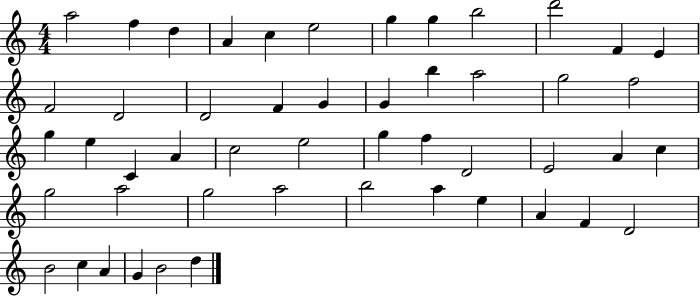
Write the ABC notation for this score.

X:1
T:
M:4/4
L:1/8
K:C
a4 f2 d2 | A2 c2 e4 | g2 g2 b4 | d'4 F2 E2 |
F4 D4 | D4 F2 G2 | G2 b2 a4 | g4 f4 |
g2 e2 C2 A2 | c4 e4 | g2 f2 D4 | E4 A2 c2 |
g4 a4 | g4 a4 | b4 a2 e2 | A2 F2 D4 |
B4 c2 A2 | G2 B4 d2 |]